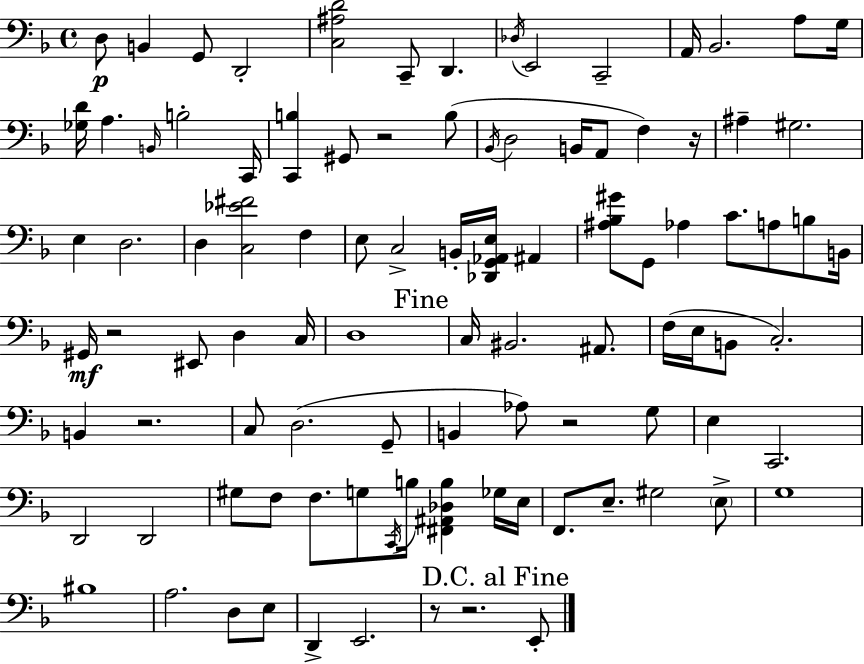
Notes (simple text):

D3/e B2/q G2/e D2/h [C3,A#3,D4]/h C2/e D2/q. {Db3/s} E2/h C2/h A2/s Bb2/h. A3/e G3/s [Gb3,D4]/s A3/q. {B2/s} B3/h C2/s [C2,B3]/q G#2/e R/h B3/e {Bb2/s} D3/h B2/s A2/e F3/q R/s A#3/q G#3/h. E3/q D3/h. D3/q [C3,Eb4,F#4]/h F3/q E3/e C3/h B2/s [Db2,G2,Ab2,E3]/s A#2/q [A#3,Bb3,G#4]/e G2/e Ab3/q C4/e. A3/e B3/e B2/s G#2/s R/h E#2/e D3/q C3/s D3/w C3/s B#2/h. A#2/e. F3/s E3/s B2/e C3/h. B2/q R/h. C3/e D3/h. G2/e B2/q Ab3/e R/h G3/e E3/q C2/h. D2/h D2/h G#3/e F3/e F3/e. G3/e {C2/s} B3/s [F#2,A#2,Db3,B3]/q Gb3/s E3/s F2/e. E3/e. G#3/h E3/e G3/w B#3/w A3/h. D3/e E3/e D2/q E2/h. R/e R/h. E2/e